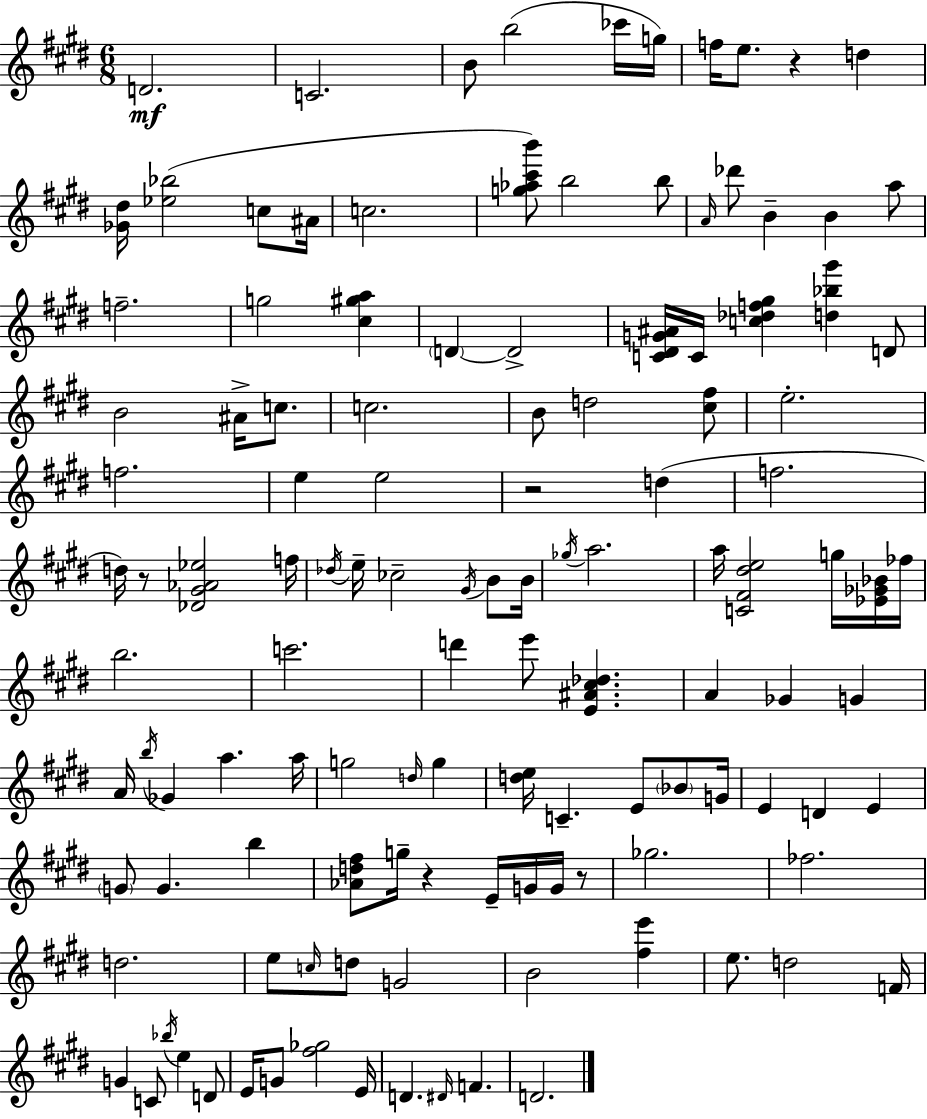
D4/h. C4/h. B4/e B5/h Cb6/s G5/s F5/s E5/e. R/q D5/q [Gb4,D#5]/s [Eb5,Bb5]/h C5/e A#4/s C5/h. [G5,Ab5,C#6,B6]/e B5/h B5/e {A4/s} Db6/e B4/q B4/q A5/e F5/h. G5/h [C#5,G#5,A5]/q D4/q D4/h [C4,D#4,G4,A#4]/s C4/s [C5,Db5,F5,G#5]/q [D5,Bb5,G#6]/q D4/e B4/h A#4/s C5/e. C5/h. B4/e D5/h [C#5,F#5]/e E5/h. F5/h. E5/q E5/h R/h D5/q F5/h. D5/s R/e [Db4,G#4,Ab4,Eb5]/h F5/s {Db5/s} E5/s Cb5/h {G#4/s} B4/e B4/s {Gb5/s} A5/h. A5/s [C4,F#4,D#5,E5]/h G5/s [Eb4,Gb4,Bb4]/s Fb5/s B5/h. C6/h. D6/q E6/e [E4,A#4,C#5,Db5]/q. A4/q Gb4/q G4/q A4/s {B5/s} Gb4/q A5/q. A5/s G5/h {D5/s} G5/q [D5,E5]/s C4/q. E4/e Bb4/e G4/s E4/q D4/q E4/q G4/e G4/q. B5/q [Ab4,D5,F#5]/e G5/s R/q E4/s G4/s G4/s R/e Gb5/h. Fb5/h. D5/h. E5/e {C5/s} D5/e G4/h B4/h [F#5,E6]/q E5/e. D5/h F4/s G4/q C4/e {Bb5/s} E5/q D4/e E4/s G4/e [F#5,Gb5]/h E4/s D4/q. {D#4/s} F4/q. D4/h.